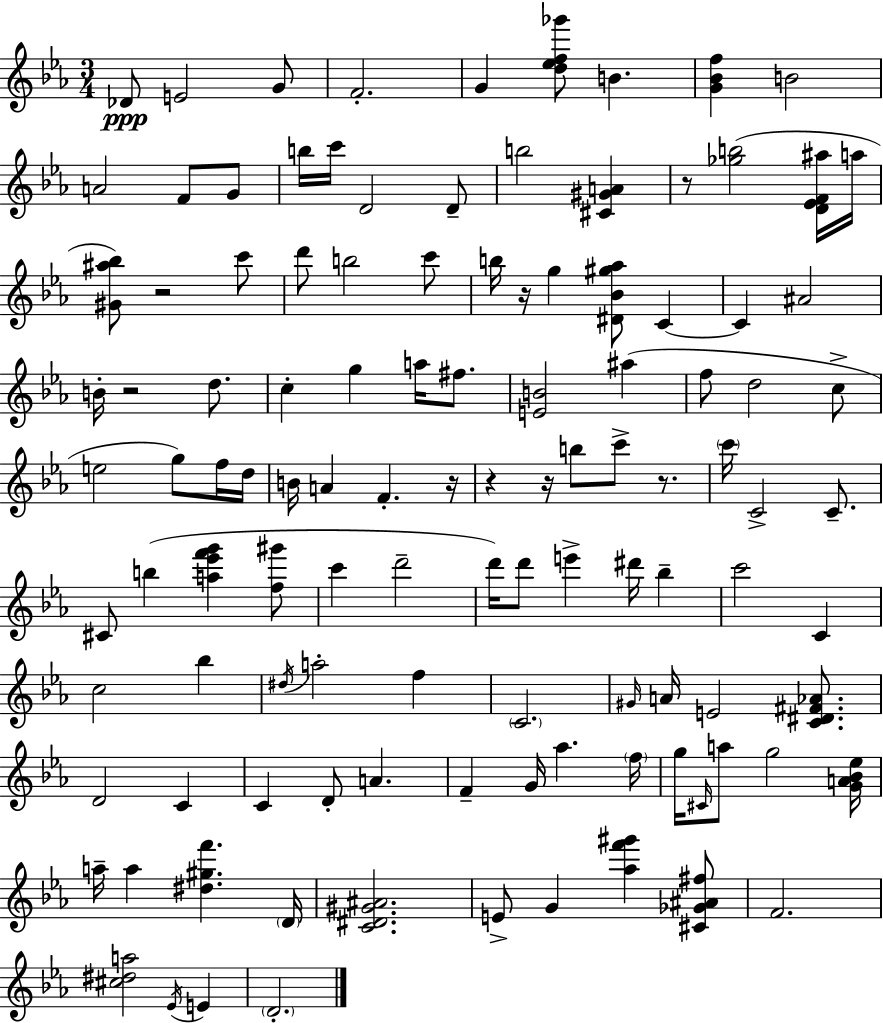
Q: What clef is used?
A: treble